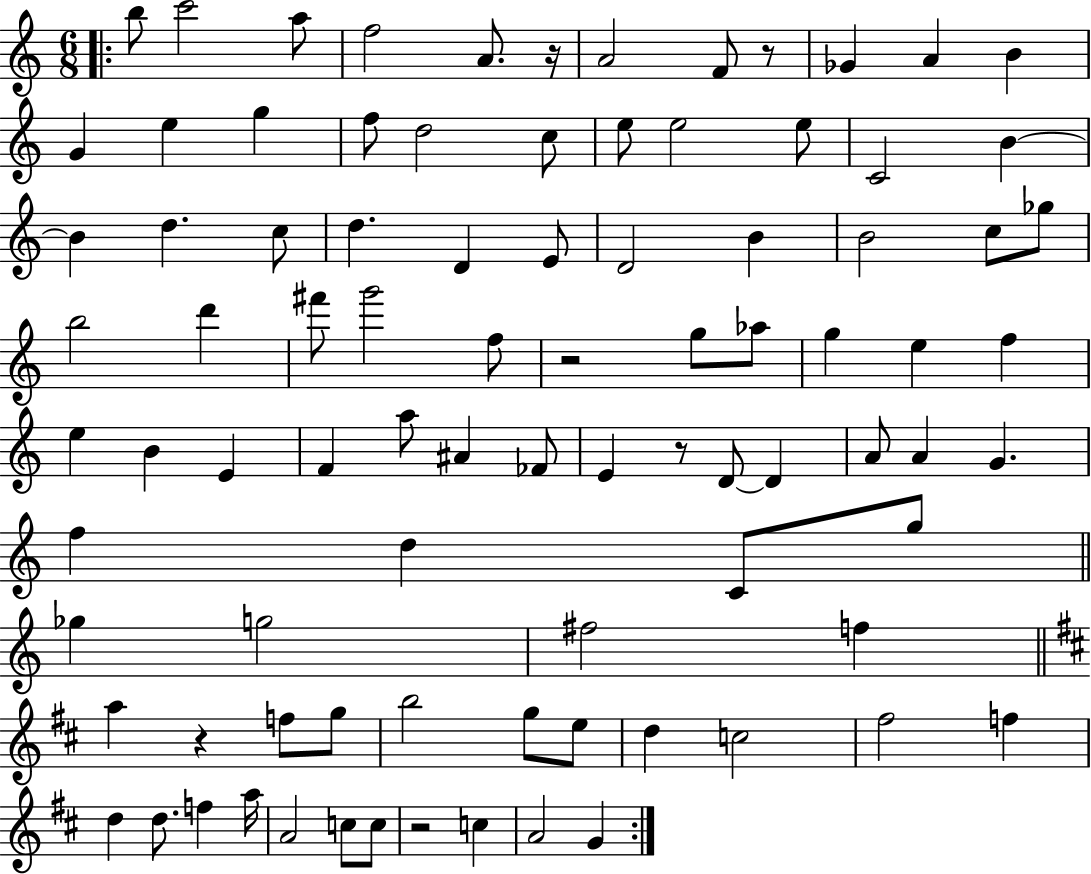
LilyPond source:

{
  \clef treble
  \numericTimeSignature
  \time 6/8
  \key c \major
  \repeat volta 2 { \bar ".|:" b''8 c'''2 a''8 | f''2 a'8. r16 | a'2 f'8 r8 | ges'4 a'4 b'4 | \break g'4 e''4 g''4 | f''8 d''2 c''8 | e''8 e''2 e''8 | c'2 b'4~ | \break b'4 d''4. c''8 | d''4. d'4 e'8 | d'2 b'4 | b'2 c''8 ges''8 | \break b''2 d'''4 | fis'''8 g'''2 f''8 | r2 g''8 aes''8 | g''4 e''4 f''4 | \break e''4 b'4 e'4 | f'4 a''8 ais'4 fes'8 | e'4 r8 d'8~ d'4 | a'8 a'4 g'4. | \break f''4 d''4 c'8 g''8 | \bar "||" \break \key c \major ges''4 g''2 | fis''2 f''4 | \bar "||" \break \key d \major a''4 r4 f''8 g''8 | b''2 g''8 e''8 | d''4 c''2 | fis''2 f''4 | \break d''4 d''8. f''4 a''16 | a'2 c''8 c''8 | r2 c''4 | a'2 g'4 | \break }
}